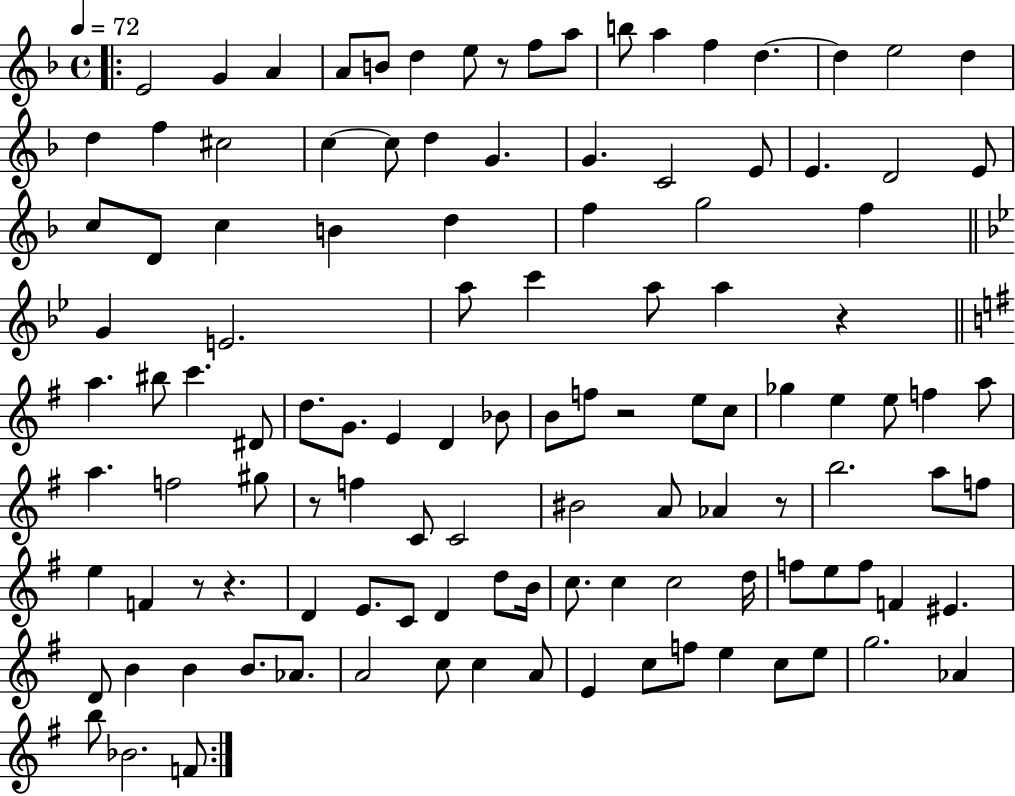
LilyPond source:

{
  \clef treble
  \time 4/4
  \defaultTimeSignature
  \key f \major
  \tempo 4 = 72
  \repeat volta 2 { \bar ".|:" e'2 g'4 a'4 | a'8 b'8 d''4 e''8 r8 f''8 a''8 | b''8 a''4 f''4 d''4.~ | d''4 e''2 d''4 | \break d''4 f''4 cis''2 | c''4~ c''8 d''4 g'4. | g'4. c'2 e'8 | e'4. d'2 e'8 | \break c''8 d'8 c''4 b'4 d''4 | f''4 g''2 f''4 | \bar "||" \break \key bes \major g'4 e'2. | a''8 c'''4 a''8 a''4 r4 | \bar "||" \break \key g \major a''4. bis''8 c'''4. dis'8 | d''8. g'8. e'4 d'4 bes'8 | b'8 f''8 r2 e''8 c''8 | ges''4 e''4 e''8 f''4 a''8 | \break a''4. f''2 gis''8 | r8 f''4 c'8 c'2 | bis'2 a'8 aes'4 r8 | b''2. a''8 f''8 | \break e''4 f'4 r8 r4. | d'4 e'8. c'8 d'4 d''8 b'16 | c''8. c''4 c''2 d''16 | f''8 e''8 f''8 f'4 eis'4. | \break d'8 b'4 b'4 b'8. aes'8. | a'2 c''8 c''4 a'8 | e'4 c''8 f''8 e''4 c''8 e''8 | g''2. aes'4 | \break b''8 bes'2. f'8 | }
}